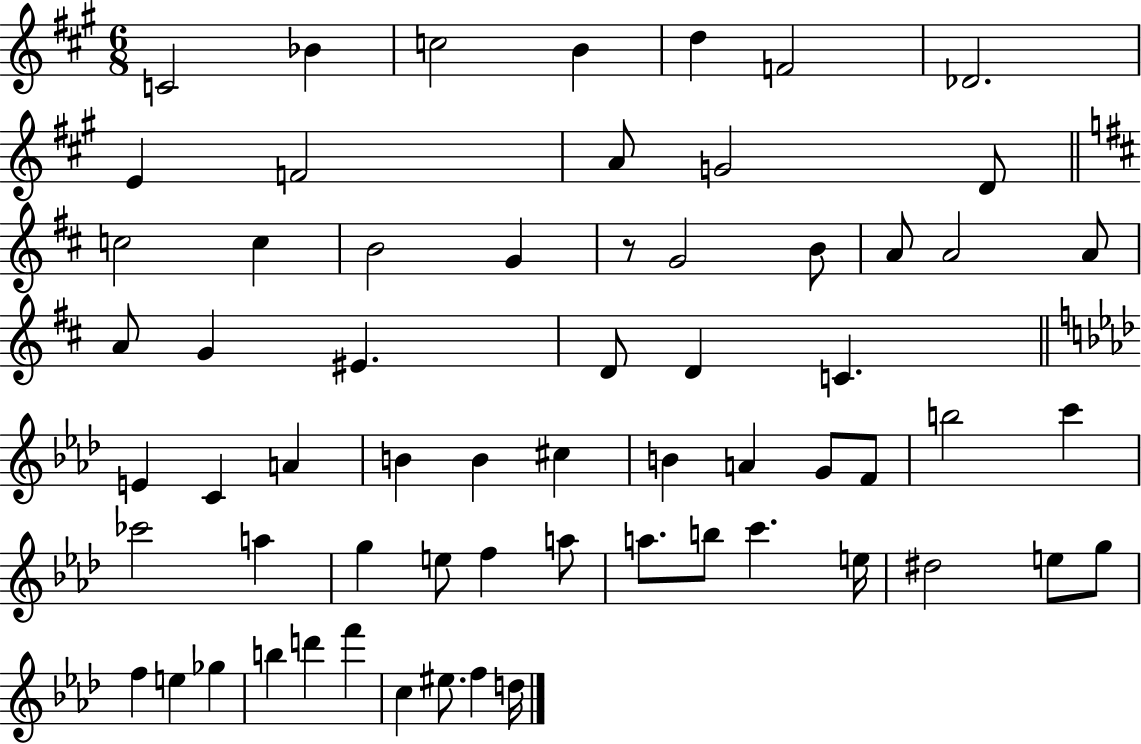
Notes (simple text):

C4/h Bb4/q C5/h B4/q D5/q F4/h Db4/h. E4/q F4/h A4/e G4/h D4/e C5/h C5/q B4/h G4/q R/e G4/h B4/e A4/e A4/h A4/e A4/e G4/q E#4/q. D4/e D4/q C4/q. E4/q C4/q A4/q B4/q B4/q C#5/q B4/q A4/q G4/e F4/e B5/h C6/q Cb6/h A5/q G5/q E5/e F5/q A5/e A5/e. B5/e C6/q. E5/s D#5/h E5/e G5/e F5/q E5/q Gb5/q B5/q D6/q F6/q C5/q E#5/e. F5/q D5/s